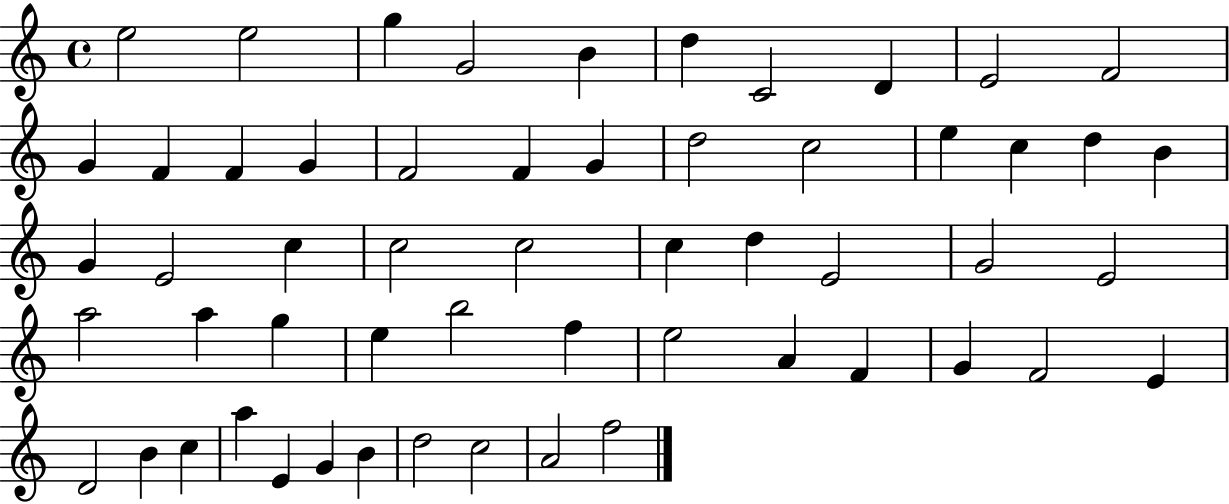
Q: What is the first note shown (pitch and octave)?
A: E5